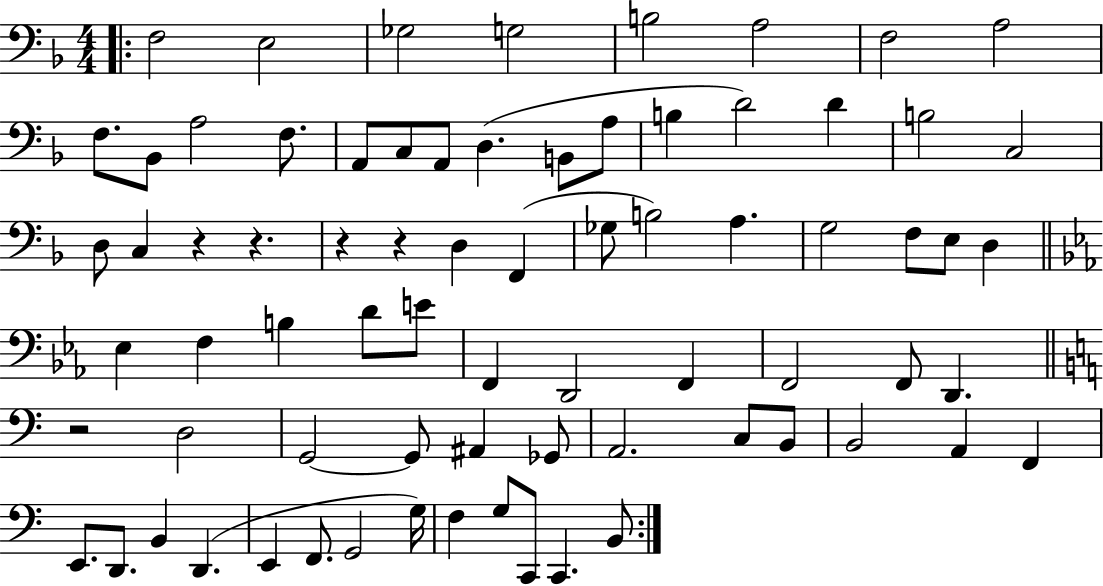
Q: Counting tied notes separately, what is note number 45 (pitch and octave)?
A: D2